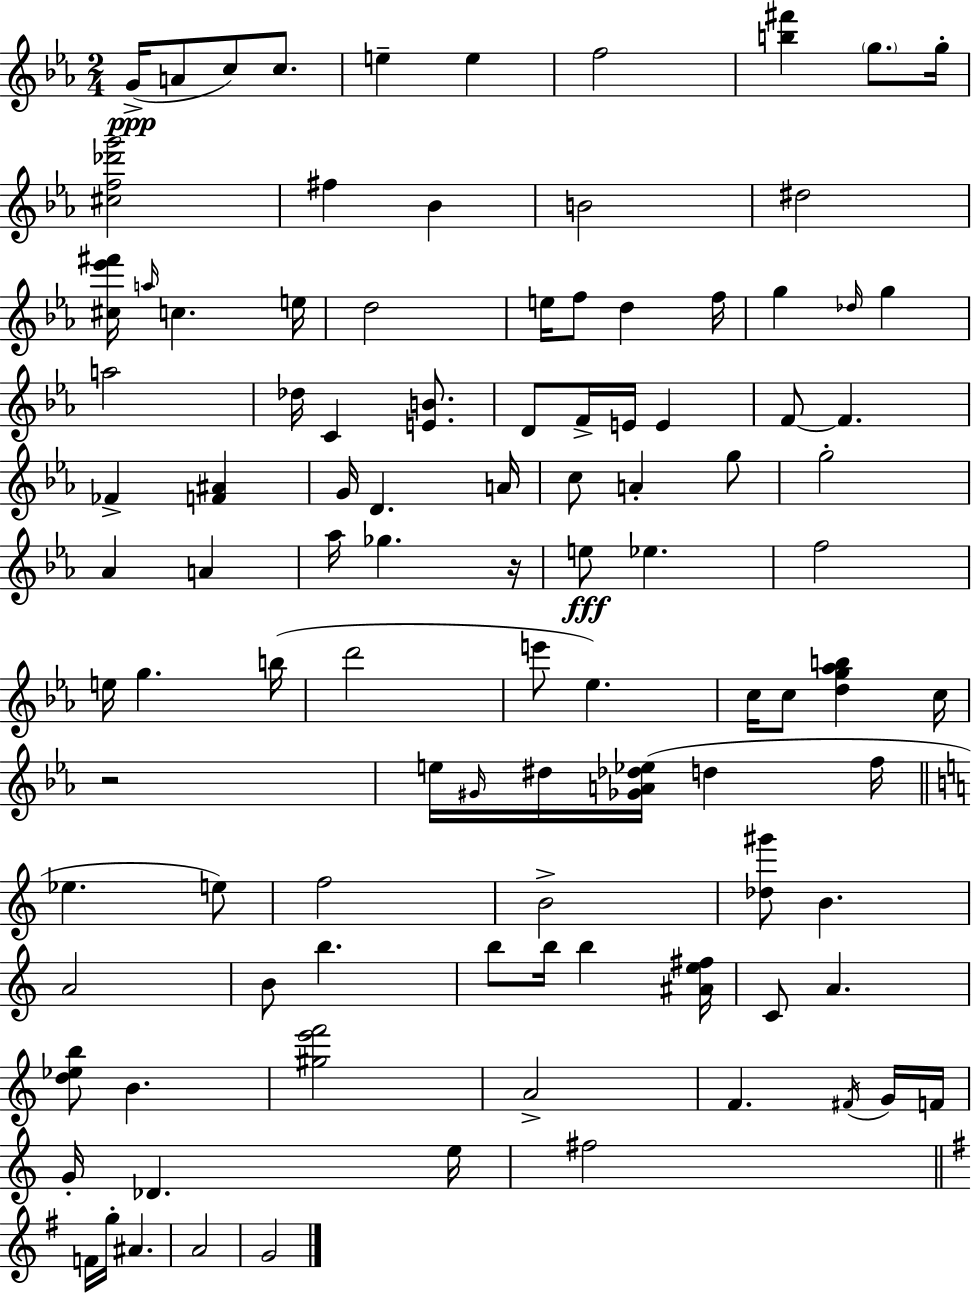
{
  \clef treble
  \numericTimeSignature
  \time 2/4
  \key c \minor
  g'16->(\ppp a'8 c''8) c''8. | e''4-- e''4 | f''2 | <b'' fis'''>4 \parenthesize g''8. g''16-. | \break <cis'' f'' des''' g'''>2 | fis''4 bes'4 | b'2 | dis''2 | \break <cis'' ees''' fis'''>16 \grace { a''16 } c''4. e''16 | d''2 | e''16 f''8 d''4 f''16 | g''4 \grace { des''16 } g''4 | \break a''2 | des''16 c'4 <e' b'>8. | d'8 f'16-> e'16 e'4 | f'8~ f'4. | \break fes'4-> <f' ais'>4 | g'16 d'4. a'16 | c''8 a'4-. g''8 | g''2-. | \break aes'4 a'4 | aes''16 ges''4. r16 | e''8\fff ees''4. | f''2 | \break e''16 g''4. b''16( | d'''2 | e'''8 ees''4.) | c''16 c''8 <d'' g'' aes'' b''>4 c''16 | \break r2 | e''16 \grace { gis'16 } dis''16 <ges' a' des'' ees''>16( d''4 f''16 | \bar "||" \break \key a \minor ees''4. e''8) | f''2 | b'2-> | <des'' gis'''>8 b'4. | \break a'2 | b'8 b''4. | b''8 b''16 b''4 <ais' e'' fis''>16 | c'8 a'4. | \break <d'' ees'' b''>8 b'4. | <gis'' e''' f'''>2 | a'2-> | f'4. \acciaccatura { fis'16 } g'16 f'16 | \break g'16-. des'4. e''16 | fis''2 | \bar "||" \break \key g \major f'16 g''16-. ais'4. | a'2 | g'2 | \bar "|."
}